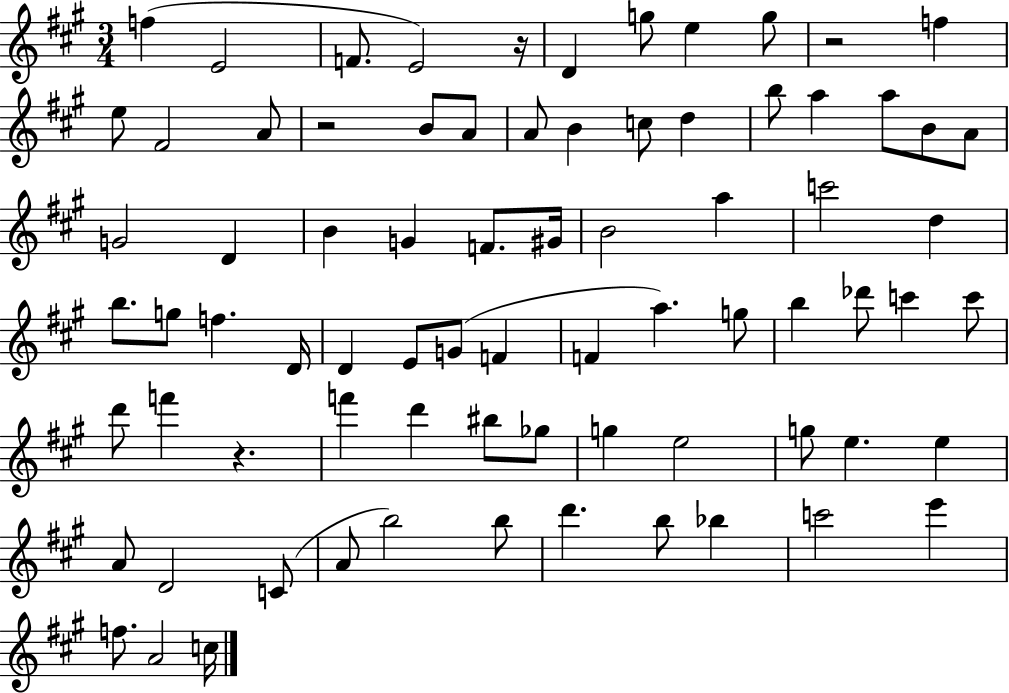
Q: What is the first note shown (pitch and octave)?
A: F5